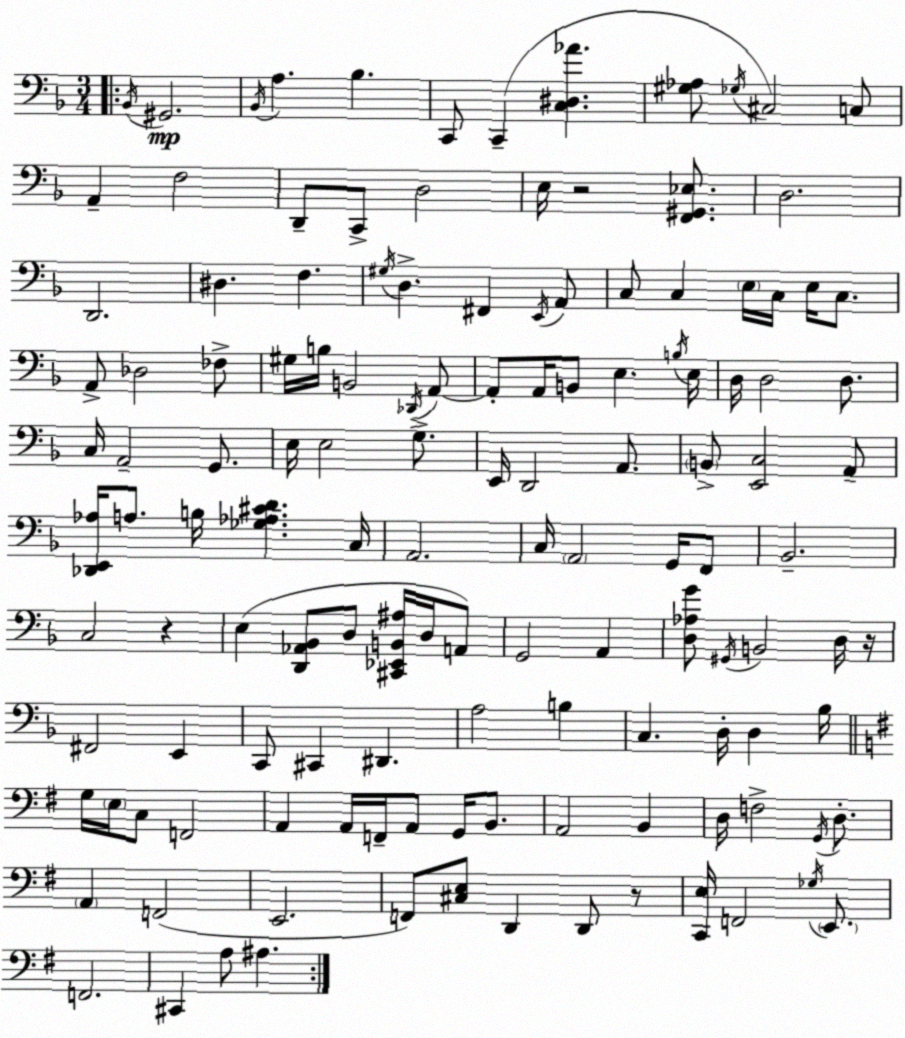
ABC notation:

X:1
T:
M:3/4
L:1/8
K:F clef=bass
|: {/B,,/2} !mp!^G,,6 | {/B,,/2} A,3 B,3 | C,, (!tenuto!C,,2 [C,^D,_A]3 | [^G,_A,] {/_G,/2} ^C,4) =C, |
!tenuto!A,,2 F,4 | !tenuto!D,, !accent!C,, D,4 | E,/2 z4 [F,,^G,,_E,]3/2 | D,6 |
D,,6 | ^D,3 F,3 | {/^G,/2} !accent!D,3 ^F,,2 {/E,,/2} A,, | C, C,2 E,/2 C,/2 E,/2 C,3/2 |
!accent!A,, _D,4 !accent!_F, | ^G,/2 =B,/2 =B,,4 {/_D,,/2} A,,- | .A,, A,,/2 =B,, E,3 {/=B,/2} E,/2 | D,/2 D,4 D,3/2 |
C,/2 !tenuto!A,,4 G,,3/2 | E,/2 E,4 !accent!G,3/2 | E,,/2 D,,4 A,,3/2 | !accent!=B,, [E,,C,]4 !tenuto!A,, |
[_D,,E,,_A,]/2 =A,3/2 =B,/2 [_G,_A,^C=D]3 =C,/2 | A,,6 | C,/2 A,,4 G,,/2 F,, | !tenuto!B,,6 |
C,4 z2 | (E,2 [D,,_A,,B,,] D, [^C,,_E,,=B,,^A,]/2 D,/2 =A,,) | G,,4 A,,2 | [D,_A,G] {/^G,,/2} =B,,4 D,/2 z/2 |
^F,,4 E,,2 | C,, ^C,,2 ^D,,3 | A,4 =B,2 | C,3 .D,/2 D,2 B,/2 ||
K:G clef=bass
G,/2 E,/2 C, =F,,4 | A,,2 A,,/2 !tenuto!=F,,/2 A,, G,,/2 B,,3/2 | A,,4 B,,2 | D,/2 !accent!=F,4 {/G,,/2} .D,3/2 |
A,,2 (=F,,4 | E,,6 | =F,,) [^C,E,] D,,2 D,, z | [C,,E,]/2 =F,,4 {/_G,/2} E,,3/2 |
=F,,6 | ^C,,2 A, ^A,3 :|